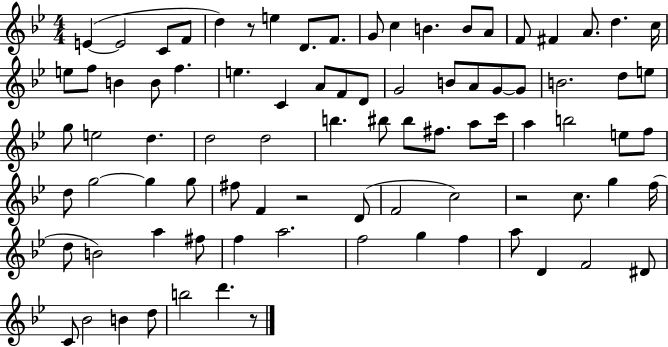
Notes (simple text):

E4/q E4/h C4/e F4/e D5/q R/e E5/q D4/e. F4/e. G4/e C5/q B4/q. B4/e A4/e F4/e F#4/q A4/e. D5/q. C5/s E5/e F5/e B4/q B4/e F5/q. E5/q. C4/q A4/e F4/e D4/e G4/h B4/e A4/e G4/e G4/e B4/h. D5/e E5/e G5/e E5/h D5/q. D5/h D5/h B5/q. B#5/e B#5/e F#5/e. A5/e C6/s A5/q B5/h E5/e F5/e D5/e G5/h G5/q G5/e F#5/e F4/q R/h D4/e F4/h C5/h R/h C5/e. G5/q F5/s D5/e B4/h A5/q F#5/e F5/q A5/h. F5/h G5/q F5/q A5/e D4/q F4/h D#4/e C4/e Bb4/h B4/q D5/e B5/h D6/q. R/e